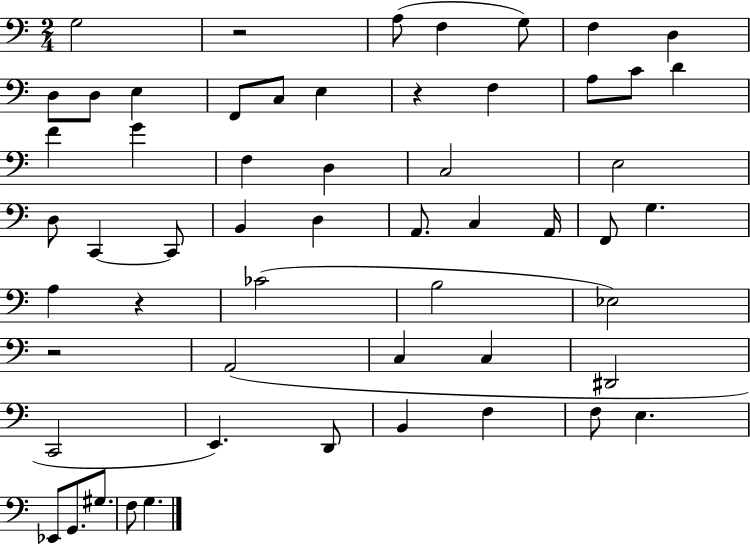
{
  \clef bass
  \numericTimeSignature
  \time 2/4
  \key c \major
  g2 | r2 | a8( f4 g8) | f4 d4 | \break d8 d8 e4 | f,8 c8 e4 | r4 f4 | a8 c'8 d'4 | \break f'4 g'4 | f4 d4 | c2 | e2 | \break d8 c,4~ c,8 | b,4 d4 | a,8. c4 a,16 | f,8 g4. | \break a4 r4 | ces'2( | b2 | ees2) | \break r2 | a,2( | c4 c4 | dis,2 | \break c,2 | e,4.) d,8 | b,4 f4 | f8 e4. | \break ees,8 g,8. gis8. | f8 g4. | \bar "|."
}